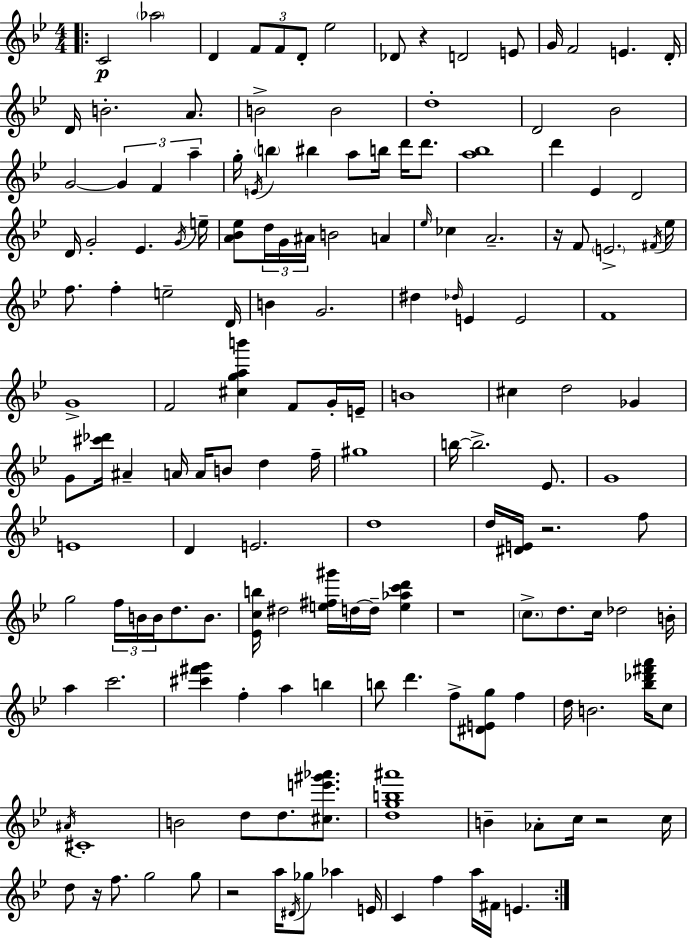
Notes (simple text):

C4/h Ab5/h D4/q 3(F4/e F4/e D4/e) Eb5/h Db4/e R/q D4/h E4/e G4/s F4/h E4/q. D4/s D4/s B4/h. A4/e. B4/h B4/h D5/w D4/h Bb4/h G4/h 3(G4/q F4/q A5/q) G5/s {E4/s} B5/q B#5/q A5/e B5/s D6/s D6/e. [A5,Bb5]/w D6/q Eb4/q D4/h D4/s G4/h Eb4/q. {G4/s} E5/s [A4,Bb4,Eb5]/e 3(D5/s G4/s A#4/s) B4/h A4/q {Eb5/s} Cb5/q A4/h. R/s F4/e E4/h. {F#4/s} Eb5/s F5/e. F5/q E5/h D4/s B4/q G4/h. D#5/q {Db5/s} E4/q E4/h F4/w G4/w F4/h [C#5,G5,A5,B6]/q F4/e G4/s E4/s B4/w C#5/q D5/h Gb4/q G4/e [C#6,Db6]/s A#4/q A4/s A4/s B4/e D5/q F5/s G#5/w B5/s B5/h. Eb4/e. G4/w E4/w D4/q E4/h. D5/w D5/s [D#4,E4]/s R/h. F5/e G5/h 3(F5/s B4/s B4/s) D5/e. B4/e. [Eb4,C5,B5]/s D#5/h [E5,F#5,G#6]/s D5/s D5/s [E5,Ab5,C6,D6]/q R/w C5/e. D5/e. C5/s Db5/h B4/s A5/q C6/h. [C#6,F#6,G6]/q F5/q A5/q B5/q B5/e D6/q. F5/e [D#4,E4,G5]/e F5/q D5/s B4/h. [Bb5,Db6,F#6,A6]/s C5/e {A#4/s} C#4/w B4/h D5/e D5/e. [C#5,E6,G#6,Ab6]/e. [D5,G5,B5,A#6]/w B4/q Ab4/e C5/s R/h C5/s D5/e R/s F5/e. G5/h G5/e R/h A5/s {D#4/s} Gb5/e Ab5/q E4/s C4/q F5/q A5/s F#4/s E4/q.